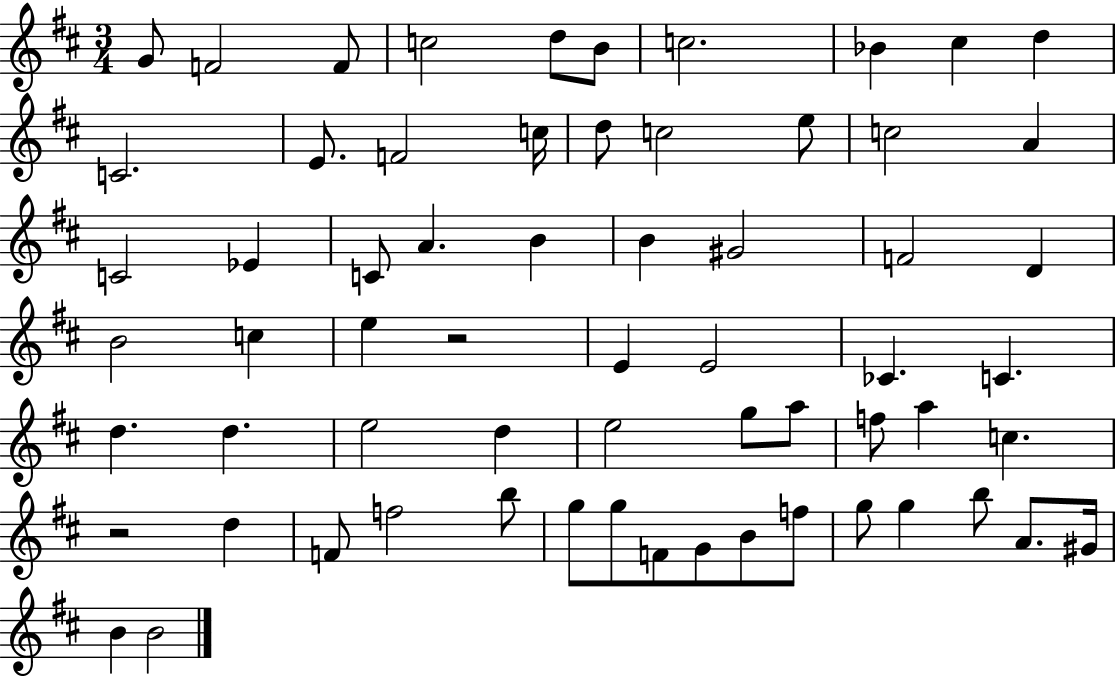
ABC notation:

X:1
T:
M:3/4
L:1/8
K:D
G =F4 =F | =c4 d B | =c6 | _B2 c2 d2 |
=C6 | E3/2 =F4 =c/2 | d =c4 e | =c4 A2 |
=C4 _E2 | =C A3 B2 | B2 ^G4 | =F4 D2 |
B4 =c2 | e2 z4 | E2 E4 | _C3 =C3 |
d3 d3 | e4 d2 | e4 g a | =f a2 =c3 |
z4 d2 | =F =f4 b | g g =F G B =f | g g2 b A3/2 ^G/2 |
B2 B4 |]